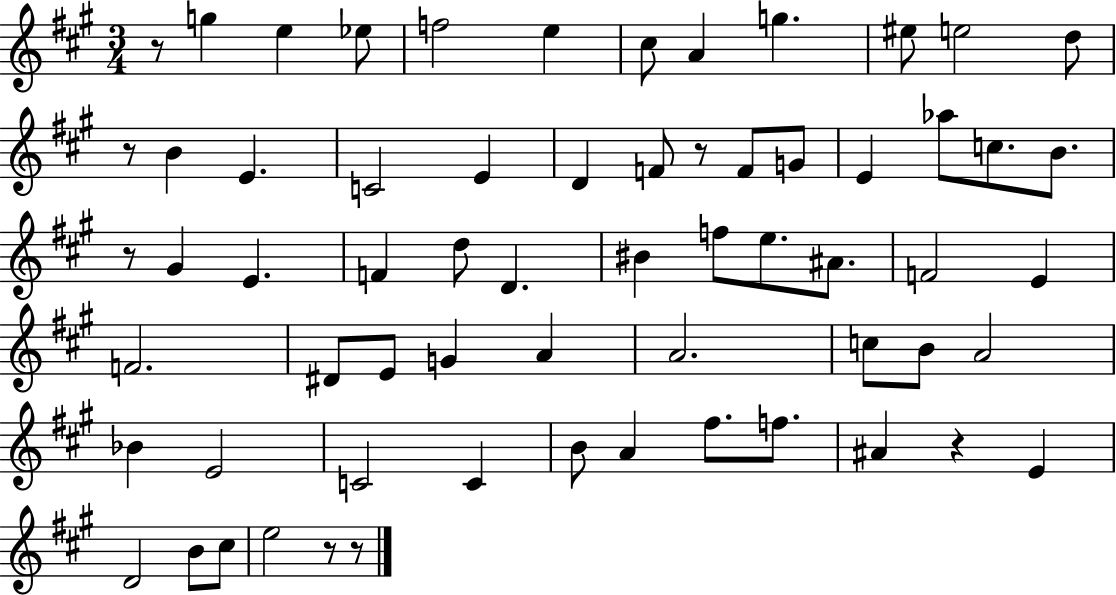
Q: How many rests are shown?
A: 7